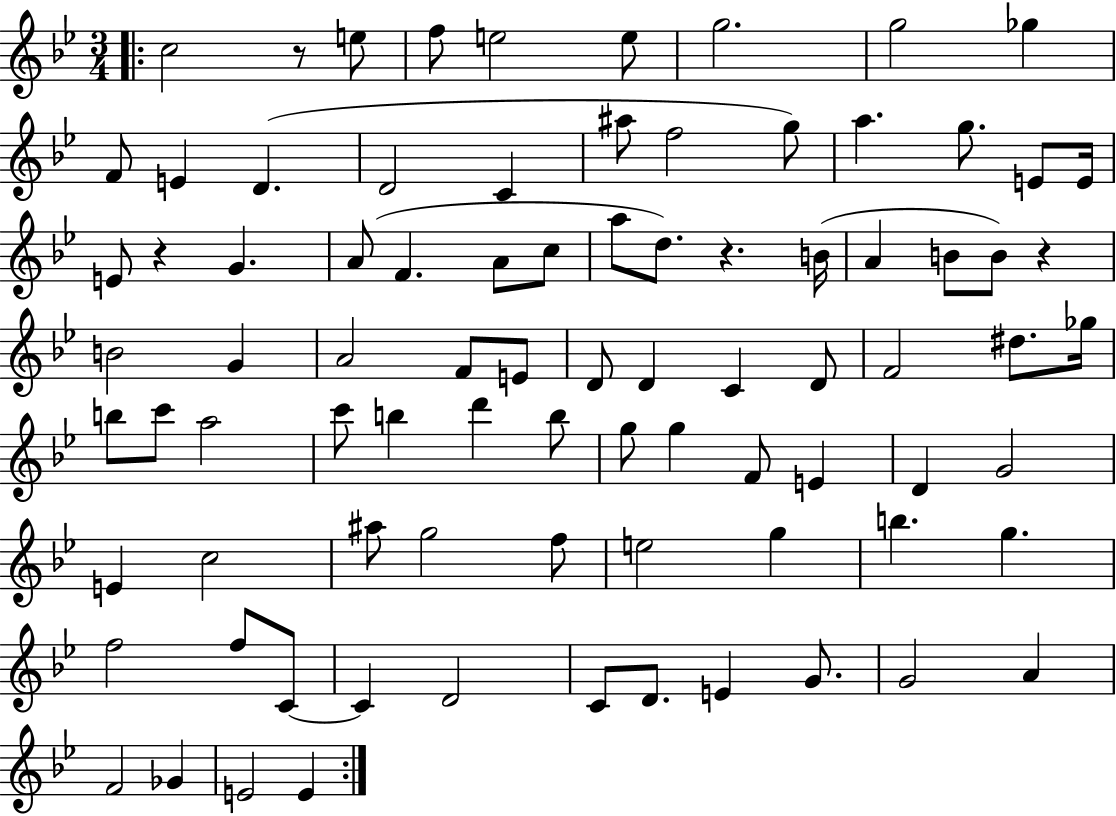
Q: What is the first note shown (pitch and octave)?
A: C5